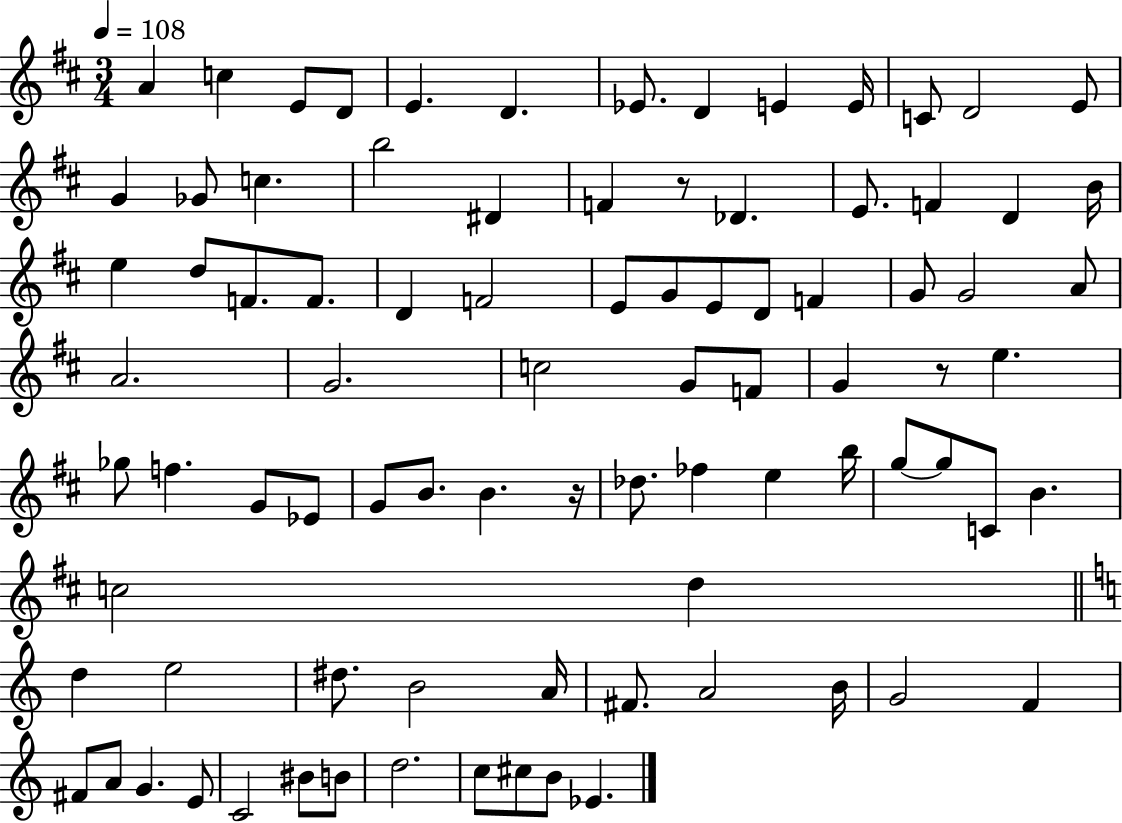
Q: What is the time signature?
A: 3/4